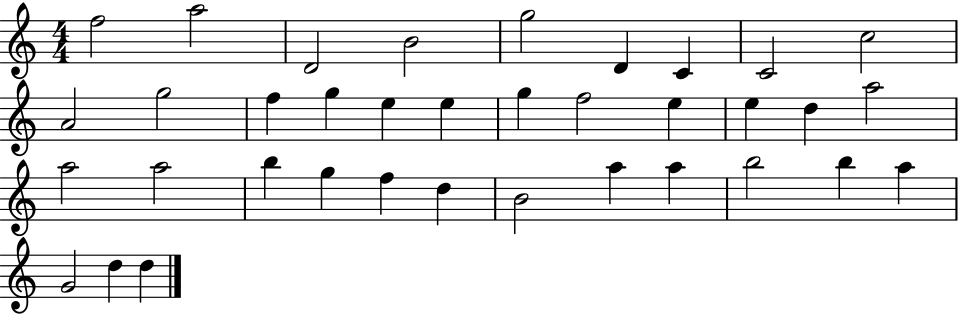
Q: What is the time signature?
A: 4/4